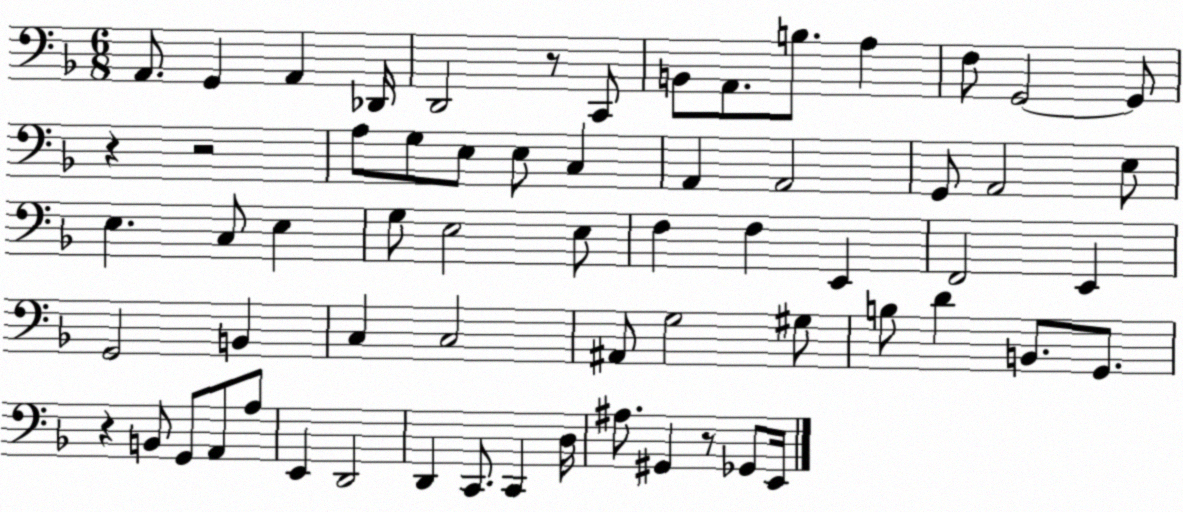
X:1
T:
M:6/8
L:1/8
K:F clef=bass
A,,3/2 G,,2 A,,2 _D,,/2 | D,,4 z C,, | =B,, A,,3/2 =B,3/2 A,2 | F, G,,4- G,, |
z2 z4 | A, G, E, E, C,2 | A,,2 A,,4 | G,, A,,4 E, |
E,3 C, E,2 | G, E,4 E, | F,2 F,2 E,,2 | F,,4 E,,2 |
G,,4 =B,,2 | C,2 C,4 | ^A,, G,4 ^G, | =B, D2 =B,,3/2 G,,3/2 |
z2 =B,, G,, A,, A, | E,,2 D,,4 | D,,2 C,,3/2 C,,2 D,/2 | ^A,3/2 ^G,,2 z _G,, E,,/2 |]